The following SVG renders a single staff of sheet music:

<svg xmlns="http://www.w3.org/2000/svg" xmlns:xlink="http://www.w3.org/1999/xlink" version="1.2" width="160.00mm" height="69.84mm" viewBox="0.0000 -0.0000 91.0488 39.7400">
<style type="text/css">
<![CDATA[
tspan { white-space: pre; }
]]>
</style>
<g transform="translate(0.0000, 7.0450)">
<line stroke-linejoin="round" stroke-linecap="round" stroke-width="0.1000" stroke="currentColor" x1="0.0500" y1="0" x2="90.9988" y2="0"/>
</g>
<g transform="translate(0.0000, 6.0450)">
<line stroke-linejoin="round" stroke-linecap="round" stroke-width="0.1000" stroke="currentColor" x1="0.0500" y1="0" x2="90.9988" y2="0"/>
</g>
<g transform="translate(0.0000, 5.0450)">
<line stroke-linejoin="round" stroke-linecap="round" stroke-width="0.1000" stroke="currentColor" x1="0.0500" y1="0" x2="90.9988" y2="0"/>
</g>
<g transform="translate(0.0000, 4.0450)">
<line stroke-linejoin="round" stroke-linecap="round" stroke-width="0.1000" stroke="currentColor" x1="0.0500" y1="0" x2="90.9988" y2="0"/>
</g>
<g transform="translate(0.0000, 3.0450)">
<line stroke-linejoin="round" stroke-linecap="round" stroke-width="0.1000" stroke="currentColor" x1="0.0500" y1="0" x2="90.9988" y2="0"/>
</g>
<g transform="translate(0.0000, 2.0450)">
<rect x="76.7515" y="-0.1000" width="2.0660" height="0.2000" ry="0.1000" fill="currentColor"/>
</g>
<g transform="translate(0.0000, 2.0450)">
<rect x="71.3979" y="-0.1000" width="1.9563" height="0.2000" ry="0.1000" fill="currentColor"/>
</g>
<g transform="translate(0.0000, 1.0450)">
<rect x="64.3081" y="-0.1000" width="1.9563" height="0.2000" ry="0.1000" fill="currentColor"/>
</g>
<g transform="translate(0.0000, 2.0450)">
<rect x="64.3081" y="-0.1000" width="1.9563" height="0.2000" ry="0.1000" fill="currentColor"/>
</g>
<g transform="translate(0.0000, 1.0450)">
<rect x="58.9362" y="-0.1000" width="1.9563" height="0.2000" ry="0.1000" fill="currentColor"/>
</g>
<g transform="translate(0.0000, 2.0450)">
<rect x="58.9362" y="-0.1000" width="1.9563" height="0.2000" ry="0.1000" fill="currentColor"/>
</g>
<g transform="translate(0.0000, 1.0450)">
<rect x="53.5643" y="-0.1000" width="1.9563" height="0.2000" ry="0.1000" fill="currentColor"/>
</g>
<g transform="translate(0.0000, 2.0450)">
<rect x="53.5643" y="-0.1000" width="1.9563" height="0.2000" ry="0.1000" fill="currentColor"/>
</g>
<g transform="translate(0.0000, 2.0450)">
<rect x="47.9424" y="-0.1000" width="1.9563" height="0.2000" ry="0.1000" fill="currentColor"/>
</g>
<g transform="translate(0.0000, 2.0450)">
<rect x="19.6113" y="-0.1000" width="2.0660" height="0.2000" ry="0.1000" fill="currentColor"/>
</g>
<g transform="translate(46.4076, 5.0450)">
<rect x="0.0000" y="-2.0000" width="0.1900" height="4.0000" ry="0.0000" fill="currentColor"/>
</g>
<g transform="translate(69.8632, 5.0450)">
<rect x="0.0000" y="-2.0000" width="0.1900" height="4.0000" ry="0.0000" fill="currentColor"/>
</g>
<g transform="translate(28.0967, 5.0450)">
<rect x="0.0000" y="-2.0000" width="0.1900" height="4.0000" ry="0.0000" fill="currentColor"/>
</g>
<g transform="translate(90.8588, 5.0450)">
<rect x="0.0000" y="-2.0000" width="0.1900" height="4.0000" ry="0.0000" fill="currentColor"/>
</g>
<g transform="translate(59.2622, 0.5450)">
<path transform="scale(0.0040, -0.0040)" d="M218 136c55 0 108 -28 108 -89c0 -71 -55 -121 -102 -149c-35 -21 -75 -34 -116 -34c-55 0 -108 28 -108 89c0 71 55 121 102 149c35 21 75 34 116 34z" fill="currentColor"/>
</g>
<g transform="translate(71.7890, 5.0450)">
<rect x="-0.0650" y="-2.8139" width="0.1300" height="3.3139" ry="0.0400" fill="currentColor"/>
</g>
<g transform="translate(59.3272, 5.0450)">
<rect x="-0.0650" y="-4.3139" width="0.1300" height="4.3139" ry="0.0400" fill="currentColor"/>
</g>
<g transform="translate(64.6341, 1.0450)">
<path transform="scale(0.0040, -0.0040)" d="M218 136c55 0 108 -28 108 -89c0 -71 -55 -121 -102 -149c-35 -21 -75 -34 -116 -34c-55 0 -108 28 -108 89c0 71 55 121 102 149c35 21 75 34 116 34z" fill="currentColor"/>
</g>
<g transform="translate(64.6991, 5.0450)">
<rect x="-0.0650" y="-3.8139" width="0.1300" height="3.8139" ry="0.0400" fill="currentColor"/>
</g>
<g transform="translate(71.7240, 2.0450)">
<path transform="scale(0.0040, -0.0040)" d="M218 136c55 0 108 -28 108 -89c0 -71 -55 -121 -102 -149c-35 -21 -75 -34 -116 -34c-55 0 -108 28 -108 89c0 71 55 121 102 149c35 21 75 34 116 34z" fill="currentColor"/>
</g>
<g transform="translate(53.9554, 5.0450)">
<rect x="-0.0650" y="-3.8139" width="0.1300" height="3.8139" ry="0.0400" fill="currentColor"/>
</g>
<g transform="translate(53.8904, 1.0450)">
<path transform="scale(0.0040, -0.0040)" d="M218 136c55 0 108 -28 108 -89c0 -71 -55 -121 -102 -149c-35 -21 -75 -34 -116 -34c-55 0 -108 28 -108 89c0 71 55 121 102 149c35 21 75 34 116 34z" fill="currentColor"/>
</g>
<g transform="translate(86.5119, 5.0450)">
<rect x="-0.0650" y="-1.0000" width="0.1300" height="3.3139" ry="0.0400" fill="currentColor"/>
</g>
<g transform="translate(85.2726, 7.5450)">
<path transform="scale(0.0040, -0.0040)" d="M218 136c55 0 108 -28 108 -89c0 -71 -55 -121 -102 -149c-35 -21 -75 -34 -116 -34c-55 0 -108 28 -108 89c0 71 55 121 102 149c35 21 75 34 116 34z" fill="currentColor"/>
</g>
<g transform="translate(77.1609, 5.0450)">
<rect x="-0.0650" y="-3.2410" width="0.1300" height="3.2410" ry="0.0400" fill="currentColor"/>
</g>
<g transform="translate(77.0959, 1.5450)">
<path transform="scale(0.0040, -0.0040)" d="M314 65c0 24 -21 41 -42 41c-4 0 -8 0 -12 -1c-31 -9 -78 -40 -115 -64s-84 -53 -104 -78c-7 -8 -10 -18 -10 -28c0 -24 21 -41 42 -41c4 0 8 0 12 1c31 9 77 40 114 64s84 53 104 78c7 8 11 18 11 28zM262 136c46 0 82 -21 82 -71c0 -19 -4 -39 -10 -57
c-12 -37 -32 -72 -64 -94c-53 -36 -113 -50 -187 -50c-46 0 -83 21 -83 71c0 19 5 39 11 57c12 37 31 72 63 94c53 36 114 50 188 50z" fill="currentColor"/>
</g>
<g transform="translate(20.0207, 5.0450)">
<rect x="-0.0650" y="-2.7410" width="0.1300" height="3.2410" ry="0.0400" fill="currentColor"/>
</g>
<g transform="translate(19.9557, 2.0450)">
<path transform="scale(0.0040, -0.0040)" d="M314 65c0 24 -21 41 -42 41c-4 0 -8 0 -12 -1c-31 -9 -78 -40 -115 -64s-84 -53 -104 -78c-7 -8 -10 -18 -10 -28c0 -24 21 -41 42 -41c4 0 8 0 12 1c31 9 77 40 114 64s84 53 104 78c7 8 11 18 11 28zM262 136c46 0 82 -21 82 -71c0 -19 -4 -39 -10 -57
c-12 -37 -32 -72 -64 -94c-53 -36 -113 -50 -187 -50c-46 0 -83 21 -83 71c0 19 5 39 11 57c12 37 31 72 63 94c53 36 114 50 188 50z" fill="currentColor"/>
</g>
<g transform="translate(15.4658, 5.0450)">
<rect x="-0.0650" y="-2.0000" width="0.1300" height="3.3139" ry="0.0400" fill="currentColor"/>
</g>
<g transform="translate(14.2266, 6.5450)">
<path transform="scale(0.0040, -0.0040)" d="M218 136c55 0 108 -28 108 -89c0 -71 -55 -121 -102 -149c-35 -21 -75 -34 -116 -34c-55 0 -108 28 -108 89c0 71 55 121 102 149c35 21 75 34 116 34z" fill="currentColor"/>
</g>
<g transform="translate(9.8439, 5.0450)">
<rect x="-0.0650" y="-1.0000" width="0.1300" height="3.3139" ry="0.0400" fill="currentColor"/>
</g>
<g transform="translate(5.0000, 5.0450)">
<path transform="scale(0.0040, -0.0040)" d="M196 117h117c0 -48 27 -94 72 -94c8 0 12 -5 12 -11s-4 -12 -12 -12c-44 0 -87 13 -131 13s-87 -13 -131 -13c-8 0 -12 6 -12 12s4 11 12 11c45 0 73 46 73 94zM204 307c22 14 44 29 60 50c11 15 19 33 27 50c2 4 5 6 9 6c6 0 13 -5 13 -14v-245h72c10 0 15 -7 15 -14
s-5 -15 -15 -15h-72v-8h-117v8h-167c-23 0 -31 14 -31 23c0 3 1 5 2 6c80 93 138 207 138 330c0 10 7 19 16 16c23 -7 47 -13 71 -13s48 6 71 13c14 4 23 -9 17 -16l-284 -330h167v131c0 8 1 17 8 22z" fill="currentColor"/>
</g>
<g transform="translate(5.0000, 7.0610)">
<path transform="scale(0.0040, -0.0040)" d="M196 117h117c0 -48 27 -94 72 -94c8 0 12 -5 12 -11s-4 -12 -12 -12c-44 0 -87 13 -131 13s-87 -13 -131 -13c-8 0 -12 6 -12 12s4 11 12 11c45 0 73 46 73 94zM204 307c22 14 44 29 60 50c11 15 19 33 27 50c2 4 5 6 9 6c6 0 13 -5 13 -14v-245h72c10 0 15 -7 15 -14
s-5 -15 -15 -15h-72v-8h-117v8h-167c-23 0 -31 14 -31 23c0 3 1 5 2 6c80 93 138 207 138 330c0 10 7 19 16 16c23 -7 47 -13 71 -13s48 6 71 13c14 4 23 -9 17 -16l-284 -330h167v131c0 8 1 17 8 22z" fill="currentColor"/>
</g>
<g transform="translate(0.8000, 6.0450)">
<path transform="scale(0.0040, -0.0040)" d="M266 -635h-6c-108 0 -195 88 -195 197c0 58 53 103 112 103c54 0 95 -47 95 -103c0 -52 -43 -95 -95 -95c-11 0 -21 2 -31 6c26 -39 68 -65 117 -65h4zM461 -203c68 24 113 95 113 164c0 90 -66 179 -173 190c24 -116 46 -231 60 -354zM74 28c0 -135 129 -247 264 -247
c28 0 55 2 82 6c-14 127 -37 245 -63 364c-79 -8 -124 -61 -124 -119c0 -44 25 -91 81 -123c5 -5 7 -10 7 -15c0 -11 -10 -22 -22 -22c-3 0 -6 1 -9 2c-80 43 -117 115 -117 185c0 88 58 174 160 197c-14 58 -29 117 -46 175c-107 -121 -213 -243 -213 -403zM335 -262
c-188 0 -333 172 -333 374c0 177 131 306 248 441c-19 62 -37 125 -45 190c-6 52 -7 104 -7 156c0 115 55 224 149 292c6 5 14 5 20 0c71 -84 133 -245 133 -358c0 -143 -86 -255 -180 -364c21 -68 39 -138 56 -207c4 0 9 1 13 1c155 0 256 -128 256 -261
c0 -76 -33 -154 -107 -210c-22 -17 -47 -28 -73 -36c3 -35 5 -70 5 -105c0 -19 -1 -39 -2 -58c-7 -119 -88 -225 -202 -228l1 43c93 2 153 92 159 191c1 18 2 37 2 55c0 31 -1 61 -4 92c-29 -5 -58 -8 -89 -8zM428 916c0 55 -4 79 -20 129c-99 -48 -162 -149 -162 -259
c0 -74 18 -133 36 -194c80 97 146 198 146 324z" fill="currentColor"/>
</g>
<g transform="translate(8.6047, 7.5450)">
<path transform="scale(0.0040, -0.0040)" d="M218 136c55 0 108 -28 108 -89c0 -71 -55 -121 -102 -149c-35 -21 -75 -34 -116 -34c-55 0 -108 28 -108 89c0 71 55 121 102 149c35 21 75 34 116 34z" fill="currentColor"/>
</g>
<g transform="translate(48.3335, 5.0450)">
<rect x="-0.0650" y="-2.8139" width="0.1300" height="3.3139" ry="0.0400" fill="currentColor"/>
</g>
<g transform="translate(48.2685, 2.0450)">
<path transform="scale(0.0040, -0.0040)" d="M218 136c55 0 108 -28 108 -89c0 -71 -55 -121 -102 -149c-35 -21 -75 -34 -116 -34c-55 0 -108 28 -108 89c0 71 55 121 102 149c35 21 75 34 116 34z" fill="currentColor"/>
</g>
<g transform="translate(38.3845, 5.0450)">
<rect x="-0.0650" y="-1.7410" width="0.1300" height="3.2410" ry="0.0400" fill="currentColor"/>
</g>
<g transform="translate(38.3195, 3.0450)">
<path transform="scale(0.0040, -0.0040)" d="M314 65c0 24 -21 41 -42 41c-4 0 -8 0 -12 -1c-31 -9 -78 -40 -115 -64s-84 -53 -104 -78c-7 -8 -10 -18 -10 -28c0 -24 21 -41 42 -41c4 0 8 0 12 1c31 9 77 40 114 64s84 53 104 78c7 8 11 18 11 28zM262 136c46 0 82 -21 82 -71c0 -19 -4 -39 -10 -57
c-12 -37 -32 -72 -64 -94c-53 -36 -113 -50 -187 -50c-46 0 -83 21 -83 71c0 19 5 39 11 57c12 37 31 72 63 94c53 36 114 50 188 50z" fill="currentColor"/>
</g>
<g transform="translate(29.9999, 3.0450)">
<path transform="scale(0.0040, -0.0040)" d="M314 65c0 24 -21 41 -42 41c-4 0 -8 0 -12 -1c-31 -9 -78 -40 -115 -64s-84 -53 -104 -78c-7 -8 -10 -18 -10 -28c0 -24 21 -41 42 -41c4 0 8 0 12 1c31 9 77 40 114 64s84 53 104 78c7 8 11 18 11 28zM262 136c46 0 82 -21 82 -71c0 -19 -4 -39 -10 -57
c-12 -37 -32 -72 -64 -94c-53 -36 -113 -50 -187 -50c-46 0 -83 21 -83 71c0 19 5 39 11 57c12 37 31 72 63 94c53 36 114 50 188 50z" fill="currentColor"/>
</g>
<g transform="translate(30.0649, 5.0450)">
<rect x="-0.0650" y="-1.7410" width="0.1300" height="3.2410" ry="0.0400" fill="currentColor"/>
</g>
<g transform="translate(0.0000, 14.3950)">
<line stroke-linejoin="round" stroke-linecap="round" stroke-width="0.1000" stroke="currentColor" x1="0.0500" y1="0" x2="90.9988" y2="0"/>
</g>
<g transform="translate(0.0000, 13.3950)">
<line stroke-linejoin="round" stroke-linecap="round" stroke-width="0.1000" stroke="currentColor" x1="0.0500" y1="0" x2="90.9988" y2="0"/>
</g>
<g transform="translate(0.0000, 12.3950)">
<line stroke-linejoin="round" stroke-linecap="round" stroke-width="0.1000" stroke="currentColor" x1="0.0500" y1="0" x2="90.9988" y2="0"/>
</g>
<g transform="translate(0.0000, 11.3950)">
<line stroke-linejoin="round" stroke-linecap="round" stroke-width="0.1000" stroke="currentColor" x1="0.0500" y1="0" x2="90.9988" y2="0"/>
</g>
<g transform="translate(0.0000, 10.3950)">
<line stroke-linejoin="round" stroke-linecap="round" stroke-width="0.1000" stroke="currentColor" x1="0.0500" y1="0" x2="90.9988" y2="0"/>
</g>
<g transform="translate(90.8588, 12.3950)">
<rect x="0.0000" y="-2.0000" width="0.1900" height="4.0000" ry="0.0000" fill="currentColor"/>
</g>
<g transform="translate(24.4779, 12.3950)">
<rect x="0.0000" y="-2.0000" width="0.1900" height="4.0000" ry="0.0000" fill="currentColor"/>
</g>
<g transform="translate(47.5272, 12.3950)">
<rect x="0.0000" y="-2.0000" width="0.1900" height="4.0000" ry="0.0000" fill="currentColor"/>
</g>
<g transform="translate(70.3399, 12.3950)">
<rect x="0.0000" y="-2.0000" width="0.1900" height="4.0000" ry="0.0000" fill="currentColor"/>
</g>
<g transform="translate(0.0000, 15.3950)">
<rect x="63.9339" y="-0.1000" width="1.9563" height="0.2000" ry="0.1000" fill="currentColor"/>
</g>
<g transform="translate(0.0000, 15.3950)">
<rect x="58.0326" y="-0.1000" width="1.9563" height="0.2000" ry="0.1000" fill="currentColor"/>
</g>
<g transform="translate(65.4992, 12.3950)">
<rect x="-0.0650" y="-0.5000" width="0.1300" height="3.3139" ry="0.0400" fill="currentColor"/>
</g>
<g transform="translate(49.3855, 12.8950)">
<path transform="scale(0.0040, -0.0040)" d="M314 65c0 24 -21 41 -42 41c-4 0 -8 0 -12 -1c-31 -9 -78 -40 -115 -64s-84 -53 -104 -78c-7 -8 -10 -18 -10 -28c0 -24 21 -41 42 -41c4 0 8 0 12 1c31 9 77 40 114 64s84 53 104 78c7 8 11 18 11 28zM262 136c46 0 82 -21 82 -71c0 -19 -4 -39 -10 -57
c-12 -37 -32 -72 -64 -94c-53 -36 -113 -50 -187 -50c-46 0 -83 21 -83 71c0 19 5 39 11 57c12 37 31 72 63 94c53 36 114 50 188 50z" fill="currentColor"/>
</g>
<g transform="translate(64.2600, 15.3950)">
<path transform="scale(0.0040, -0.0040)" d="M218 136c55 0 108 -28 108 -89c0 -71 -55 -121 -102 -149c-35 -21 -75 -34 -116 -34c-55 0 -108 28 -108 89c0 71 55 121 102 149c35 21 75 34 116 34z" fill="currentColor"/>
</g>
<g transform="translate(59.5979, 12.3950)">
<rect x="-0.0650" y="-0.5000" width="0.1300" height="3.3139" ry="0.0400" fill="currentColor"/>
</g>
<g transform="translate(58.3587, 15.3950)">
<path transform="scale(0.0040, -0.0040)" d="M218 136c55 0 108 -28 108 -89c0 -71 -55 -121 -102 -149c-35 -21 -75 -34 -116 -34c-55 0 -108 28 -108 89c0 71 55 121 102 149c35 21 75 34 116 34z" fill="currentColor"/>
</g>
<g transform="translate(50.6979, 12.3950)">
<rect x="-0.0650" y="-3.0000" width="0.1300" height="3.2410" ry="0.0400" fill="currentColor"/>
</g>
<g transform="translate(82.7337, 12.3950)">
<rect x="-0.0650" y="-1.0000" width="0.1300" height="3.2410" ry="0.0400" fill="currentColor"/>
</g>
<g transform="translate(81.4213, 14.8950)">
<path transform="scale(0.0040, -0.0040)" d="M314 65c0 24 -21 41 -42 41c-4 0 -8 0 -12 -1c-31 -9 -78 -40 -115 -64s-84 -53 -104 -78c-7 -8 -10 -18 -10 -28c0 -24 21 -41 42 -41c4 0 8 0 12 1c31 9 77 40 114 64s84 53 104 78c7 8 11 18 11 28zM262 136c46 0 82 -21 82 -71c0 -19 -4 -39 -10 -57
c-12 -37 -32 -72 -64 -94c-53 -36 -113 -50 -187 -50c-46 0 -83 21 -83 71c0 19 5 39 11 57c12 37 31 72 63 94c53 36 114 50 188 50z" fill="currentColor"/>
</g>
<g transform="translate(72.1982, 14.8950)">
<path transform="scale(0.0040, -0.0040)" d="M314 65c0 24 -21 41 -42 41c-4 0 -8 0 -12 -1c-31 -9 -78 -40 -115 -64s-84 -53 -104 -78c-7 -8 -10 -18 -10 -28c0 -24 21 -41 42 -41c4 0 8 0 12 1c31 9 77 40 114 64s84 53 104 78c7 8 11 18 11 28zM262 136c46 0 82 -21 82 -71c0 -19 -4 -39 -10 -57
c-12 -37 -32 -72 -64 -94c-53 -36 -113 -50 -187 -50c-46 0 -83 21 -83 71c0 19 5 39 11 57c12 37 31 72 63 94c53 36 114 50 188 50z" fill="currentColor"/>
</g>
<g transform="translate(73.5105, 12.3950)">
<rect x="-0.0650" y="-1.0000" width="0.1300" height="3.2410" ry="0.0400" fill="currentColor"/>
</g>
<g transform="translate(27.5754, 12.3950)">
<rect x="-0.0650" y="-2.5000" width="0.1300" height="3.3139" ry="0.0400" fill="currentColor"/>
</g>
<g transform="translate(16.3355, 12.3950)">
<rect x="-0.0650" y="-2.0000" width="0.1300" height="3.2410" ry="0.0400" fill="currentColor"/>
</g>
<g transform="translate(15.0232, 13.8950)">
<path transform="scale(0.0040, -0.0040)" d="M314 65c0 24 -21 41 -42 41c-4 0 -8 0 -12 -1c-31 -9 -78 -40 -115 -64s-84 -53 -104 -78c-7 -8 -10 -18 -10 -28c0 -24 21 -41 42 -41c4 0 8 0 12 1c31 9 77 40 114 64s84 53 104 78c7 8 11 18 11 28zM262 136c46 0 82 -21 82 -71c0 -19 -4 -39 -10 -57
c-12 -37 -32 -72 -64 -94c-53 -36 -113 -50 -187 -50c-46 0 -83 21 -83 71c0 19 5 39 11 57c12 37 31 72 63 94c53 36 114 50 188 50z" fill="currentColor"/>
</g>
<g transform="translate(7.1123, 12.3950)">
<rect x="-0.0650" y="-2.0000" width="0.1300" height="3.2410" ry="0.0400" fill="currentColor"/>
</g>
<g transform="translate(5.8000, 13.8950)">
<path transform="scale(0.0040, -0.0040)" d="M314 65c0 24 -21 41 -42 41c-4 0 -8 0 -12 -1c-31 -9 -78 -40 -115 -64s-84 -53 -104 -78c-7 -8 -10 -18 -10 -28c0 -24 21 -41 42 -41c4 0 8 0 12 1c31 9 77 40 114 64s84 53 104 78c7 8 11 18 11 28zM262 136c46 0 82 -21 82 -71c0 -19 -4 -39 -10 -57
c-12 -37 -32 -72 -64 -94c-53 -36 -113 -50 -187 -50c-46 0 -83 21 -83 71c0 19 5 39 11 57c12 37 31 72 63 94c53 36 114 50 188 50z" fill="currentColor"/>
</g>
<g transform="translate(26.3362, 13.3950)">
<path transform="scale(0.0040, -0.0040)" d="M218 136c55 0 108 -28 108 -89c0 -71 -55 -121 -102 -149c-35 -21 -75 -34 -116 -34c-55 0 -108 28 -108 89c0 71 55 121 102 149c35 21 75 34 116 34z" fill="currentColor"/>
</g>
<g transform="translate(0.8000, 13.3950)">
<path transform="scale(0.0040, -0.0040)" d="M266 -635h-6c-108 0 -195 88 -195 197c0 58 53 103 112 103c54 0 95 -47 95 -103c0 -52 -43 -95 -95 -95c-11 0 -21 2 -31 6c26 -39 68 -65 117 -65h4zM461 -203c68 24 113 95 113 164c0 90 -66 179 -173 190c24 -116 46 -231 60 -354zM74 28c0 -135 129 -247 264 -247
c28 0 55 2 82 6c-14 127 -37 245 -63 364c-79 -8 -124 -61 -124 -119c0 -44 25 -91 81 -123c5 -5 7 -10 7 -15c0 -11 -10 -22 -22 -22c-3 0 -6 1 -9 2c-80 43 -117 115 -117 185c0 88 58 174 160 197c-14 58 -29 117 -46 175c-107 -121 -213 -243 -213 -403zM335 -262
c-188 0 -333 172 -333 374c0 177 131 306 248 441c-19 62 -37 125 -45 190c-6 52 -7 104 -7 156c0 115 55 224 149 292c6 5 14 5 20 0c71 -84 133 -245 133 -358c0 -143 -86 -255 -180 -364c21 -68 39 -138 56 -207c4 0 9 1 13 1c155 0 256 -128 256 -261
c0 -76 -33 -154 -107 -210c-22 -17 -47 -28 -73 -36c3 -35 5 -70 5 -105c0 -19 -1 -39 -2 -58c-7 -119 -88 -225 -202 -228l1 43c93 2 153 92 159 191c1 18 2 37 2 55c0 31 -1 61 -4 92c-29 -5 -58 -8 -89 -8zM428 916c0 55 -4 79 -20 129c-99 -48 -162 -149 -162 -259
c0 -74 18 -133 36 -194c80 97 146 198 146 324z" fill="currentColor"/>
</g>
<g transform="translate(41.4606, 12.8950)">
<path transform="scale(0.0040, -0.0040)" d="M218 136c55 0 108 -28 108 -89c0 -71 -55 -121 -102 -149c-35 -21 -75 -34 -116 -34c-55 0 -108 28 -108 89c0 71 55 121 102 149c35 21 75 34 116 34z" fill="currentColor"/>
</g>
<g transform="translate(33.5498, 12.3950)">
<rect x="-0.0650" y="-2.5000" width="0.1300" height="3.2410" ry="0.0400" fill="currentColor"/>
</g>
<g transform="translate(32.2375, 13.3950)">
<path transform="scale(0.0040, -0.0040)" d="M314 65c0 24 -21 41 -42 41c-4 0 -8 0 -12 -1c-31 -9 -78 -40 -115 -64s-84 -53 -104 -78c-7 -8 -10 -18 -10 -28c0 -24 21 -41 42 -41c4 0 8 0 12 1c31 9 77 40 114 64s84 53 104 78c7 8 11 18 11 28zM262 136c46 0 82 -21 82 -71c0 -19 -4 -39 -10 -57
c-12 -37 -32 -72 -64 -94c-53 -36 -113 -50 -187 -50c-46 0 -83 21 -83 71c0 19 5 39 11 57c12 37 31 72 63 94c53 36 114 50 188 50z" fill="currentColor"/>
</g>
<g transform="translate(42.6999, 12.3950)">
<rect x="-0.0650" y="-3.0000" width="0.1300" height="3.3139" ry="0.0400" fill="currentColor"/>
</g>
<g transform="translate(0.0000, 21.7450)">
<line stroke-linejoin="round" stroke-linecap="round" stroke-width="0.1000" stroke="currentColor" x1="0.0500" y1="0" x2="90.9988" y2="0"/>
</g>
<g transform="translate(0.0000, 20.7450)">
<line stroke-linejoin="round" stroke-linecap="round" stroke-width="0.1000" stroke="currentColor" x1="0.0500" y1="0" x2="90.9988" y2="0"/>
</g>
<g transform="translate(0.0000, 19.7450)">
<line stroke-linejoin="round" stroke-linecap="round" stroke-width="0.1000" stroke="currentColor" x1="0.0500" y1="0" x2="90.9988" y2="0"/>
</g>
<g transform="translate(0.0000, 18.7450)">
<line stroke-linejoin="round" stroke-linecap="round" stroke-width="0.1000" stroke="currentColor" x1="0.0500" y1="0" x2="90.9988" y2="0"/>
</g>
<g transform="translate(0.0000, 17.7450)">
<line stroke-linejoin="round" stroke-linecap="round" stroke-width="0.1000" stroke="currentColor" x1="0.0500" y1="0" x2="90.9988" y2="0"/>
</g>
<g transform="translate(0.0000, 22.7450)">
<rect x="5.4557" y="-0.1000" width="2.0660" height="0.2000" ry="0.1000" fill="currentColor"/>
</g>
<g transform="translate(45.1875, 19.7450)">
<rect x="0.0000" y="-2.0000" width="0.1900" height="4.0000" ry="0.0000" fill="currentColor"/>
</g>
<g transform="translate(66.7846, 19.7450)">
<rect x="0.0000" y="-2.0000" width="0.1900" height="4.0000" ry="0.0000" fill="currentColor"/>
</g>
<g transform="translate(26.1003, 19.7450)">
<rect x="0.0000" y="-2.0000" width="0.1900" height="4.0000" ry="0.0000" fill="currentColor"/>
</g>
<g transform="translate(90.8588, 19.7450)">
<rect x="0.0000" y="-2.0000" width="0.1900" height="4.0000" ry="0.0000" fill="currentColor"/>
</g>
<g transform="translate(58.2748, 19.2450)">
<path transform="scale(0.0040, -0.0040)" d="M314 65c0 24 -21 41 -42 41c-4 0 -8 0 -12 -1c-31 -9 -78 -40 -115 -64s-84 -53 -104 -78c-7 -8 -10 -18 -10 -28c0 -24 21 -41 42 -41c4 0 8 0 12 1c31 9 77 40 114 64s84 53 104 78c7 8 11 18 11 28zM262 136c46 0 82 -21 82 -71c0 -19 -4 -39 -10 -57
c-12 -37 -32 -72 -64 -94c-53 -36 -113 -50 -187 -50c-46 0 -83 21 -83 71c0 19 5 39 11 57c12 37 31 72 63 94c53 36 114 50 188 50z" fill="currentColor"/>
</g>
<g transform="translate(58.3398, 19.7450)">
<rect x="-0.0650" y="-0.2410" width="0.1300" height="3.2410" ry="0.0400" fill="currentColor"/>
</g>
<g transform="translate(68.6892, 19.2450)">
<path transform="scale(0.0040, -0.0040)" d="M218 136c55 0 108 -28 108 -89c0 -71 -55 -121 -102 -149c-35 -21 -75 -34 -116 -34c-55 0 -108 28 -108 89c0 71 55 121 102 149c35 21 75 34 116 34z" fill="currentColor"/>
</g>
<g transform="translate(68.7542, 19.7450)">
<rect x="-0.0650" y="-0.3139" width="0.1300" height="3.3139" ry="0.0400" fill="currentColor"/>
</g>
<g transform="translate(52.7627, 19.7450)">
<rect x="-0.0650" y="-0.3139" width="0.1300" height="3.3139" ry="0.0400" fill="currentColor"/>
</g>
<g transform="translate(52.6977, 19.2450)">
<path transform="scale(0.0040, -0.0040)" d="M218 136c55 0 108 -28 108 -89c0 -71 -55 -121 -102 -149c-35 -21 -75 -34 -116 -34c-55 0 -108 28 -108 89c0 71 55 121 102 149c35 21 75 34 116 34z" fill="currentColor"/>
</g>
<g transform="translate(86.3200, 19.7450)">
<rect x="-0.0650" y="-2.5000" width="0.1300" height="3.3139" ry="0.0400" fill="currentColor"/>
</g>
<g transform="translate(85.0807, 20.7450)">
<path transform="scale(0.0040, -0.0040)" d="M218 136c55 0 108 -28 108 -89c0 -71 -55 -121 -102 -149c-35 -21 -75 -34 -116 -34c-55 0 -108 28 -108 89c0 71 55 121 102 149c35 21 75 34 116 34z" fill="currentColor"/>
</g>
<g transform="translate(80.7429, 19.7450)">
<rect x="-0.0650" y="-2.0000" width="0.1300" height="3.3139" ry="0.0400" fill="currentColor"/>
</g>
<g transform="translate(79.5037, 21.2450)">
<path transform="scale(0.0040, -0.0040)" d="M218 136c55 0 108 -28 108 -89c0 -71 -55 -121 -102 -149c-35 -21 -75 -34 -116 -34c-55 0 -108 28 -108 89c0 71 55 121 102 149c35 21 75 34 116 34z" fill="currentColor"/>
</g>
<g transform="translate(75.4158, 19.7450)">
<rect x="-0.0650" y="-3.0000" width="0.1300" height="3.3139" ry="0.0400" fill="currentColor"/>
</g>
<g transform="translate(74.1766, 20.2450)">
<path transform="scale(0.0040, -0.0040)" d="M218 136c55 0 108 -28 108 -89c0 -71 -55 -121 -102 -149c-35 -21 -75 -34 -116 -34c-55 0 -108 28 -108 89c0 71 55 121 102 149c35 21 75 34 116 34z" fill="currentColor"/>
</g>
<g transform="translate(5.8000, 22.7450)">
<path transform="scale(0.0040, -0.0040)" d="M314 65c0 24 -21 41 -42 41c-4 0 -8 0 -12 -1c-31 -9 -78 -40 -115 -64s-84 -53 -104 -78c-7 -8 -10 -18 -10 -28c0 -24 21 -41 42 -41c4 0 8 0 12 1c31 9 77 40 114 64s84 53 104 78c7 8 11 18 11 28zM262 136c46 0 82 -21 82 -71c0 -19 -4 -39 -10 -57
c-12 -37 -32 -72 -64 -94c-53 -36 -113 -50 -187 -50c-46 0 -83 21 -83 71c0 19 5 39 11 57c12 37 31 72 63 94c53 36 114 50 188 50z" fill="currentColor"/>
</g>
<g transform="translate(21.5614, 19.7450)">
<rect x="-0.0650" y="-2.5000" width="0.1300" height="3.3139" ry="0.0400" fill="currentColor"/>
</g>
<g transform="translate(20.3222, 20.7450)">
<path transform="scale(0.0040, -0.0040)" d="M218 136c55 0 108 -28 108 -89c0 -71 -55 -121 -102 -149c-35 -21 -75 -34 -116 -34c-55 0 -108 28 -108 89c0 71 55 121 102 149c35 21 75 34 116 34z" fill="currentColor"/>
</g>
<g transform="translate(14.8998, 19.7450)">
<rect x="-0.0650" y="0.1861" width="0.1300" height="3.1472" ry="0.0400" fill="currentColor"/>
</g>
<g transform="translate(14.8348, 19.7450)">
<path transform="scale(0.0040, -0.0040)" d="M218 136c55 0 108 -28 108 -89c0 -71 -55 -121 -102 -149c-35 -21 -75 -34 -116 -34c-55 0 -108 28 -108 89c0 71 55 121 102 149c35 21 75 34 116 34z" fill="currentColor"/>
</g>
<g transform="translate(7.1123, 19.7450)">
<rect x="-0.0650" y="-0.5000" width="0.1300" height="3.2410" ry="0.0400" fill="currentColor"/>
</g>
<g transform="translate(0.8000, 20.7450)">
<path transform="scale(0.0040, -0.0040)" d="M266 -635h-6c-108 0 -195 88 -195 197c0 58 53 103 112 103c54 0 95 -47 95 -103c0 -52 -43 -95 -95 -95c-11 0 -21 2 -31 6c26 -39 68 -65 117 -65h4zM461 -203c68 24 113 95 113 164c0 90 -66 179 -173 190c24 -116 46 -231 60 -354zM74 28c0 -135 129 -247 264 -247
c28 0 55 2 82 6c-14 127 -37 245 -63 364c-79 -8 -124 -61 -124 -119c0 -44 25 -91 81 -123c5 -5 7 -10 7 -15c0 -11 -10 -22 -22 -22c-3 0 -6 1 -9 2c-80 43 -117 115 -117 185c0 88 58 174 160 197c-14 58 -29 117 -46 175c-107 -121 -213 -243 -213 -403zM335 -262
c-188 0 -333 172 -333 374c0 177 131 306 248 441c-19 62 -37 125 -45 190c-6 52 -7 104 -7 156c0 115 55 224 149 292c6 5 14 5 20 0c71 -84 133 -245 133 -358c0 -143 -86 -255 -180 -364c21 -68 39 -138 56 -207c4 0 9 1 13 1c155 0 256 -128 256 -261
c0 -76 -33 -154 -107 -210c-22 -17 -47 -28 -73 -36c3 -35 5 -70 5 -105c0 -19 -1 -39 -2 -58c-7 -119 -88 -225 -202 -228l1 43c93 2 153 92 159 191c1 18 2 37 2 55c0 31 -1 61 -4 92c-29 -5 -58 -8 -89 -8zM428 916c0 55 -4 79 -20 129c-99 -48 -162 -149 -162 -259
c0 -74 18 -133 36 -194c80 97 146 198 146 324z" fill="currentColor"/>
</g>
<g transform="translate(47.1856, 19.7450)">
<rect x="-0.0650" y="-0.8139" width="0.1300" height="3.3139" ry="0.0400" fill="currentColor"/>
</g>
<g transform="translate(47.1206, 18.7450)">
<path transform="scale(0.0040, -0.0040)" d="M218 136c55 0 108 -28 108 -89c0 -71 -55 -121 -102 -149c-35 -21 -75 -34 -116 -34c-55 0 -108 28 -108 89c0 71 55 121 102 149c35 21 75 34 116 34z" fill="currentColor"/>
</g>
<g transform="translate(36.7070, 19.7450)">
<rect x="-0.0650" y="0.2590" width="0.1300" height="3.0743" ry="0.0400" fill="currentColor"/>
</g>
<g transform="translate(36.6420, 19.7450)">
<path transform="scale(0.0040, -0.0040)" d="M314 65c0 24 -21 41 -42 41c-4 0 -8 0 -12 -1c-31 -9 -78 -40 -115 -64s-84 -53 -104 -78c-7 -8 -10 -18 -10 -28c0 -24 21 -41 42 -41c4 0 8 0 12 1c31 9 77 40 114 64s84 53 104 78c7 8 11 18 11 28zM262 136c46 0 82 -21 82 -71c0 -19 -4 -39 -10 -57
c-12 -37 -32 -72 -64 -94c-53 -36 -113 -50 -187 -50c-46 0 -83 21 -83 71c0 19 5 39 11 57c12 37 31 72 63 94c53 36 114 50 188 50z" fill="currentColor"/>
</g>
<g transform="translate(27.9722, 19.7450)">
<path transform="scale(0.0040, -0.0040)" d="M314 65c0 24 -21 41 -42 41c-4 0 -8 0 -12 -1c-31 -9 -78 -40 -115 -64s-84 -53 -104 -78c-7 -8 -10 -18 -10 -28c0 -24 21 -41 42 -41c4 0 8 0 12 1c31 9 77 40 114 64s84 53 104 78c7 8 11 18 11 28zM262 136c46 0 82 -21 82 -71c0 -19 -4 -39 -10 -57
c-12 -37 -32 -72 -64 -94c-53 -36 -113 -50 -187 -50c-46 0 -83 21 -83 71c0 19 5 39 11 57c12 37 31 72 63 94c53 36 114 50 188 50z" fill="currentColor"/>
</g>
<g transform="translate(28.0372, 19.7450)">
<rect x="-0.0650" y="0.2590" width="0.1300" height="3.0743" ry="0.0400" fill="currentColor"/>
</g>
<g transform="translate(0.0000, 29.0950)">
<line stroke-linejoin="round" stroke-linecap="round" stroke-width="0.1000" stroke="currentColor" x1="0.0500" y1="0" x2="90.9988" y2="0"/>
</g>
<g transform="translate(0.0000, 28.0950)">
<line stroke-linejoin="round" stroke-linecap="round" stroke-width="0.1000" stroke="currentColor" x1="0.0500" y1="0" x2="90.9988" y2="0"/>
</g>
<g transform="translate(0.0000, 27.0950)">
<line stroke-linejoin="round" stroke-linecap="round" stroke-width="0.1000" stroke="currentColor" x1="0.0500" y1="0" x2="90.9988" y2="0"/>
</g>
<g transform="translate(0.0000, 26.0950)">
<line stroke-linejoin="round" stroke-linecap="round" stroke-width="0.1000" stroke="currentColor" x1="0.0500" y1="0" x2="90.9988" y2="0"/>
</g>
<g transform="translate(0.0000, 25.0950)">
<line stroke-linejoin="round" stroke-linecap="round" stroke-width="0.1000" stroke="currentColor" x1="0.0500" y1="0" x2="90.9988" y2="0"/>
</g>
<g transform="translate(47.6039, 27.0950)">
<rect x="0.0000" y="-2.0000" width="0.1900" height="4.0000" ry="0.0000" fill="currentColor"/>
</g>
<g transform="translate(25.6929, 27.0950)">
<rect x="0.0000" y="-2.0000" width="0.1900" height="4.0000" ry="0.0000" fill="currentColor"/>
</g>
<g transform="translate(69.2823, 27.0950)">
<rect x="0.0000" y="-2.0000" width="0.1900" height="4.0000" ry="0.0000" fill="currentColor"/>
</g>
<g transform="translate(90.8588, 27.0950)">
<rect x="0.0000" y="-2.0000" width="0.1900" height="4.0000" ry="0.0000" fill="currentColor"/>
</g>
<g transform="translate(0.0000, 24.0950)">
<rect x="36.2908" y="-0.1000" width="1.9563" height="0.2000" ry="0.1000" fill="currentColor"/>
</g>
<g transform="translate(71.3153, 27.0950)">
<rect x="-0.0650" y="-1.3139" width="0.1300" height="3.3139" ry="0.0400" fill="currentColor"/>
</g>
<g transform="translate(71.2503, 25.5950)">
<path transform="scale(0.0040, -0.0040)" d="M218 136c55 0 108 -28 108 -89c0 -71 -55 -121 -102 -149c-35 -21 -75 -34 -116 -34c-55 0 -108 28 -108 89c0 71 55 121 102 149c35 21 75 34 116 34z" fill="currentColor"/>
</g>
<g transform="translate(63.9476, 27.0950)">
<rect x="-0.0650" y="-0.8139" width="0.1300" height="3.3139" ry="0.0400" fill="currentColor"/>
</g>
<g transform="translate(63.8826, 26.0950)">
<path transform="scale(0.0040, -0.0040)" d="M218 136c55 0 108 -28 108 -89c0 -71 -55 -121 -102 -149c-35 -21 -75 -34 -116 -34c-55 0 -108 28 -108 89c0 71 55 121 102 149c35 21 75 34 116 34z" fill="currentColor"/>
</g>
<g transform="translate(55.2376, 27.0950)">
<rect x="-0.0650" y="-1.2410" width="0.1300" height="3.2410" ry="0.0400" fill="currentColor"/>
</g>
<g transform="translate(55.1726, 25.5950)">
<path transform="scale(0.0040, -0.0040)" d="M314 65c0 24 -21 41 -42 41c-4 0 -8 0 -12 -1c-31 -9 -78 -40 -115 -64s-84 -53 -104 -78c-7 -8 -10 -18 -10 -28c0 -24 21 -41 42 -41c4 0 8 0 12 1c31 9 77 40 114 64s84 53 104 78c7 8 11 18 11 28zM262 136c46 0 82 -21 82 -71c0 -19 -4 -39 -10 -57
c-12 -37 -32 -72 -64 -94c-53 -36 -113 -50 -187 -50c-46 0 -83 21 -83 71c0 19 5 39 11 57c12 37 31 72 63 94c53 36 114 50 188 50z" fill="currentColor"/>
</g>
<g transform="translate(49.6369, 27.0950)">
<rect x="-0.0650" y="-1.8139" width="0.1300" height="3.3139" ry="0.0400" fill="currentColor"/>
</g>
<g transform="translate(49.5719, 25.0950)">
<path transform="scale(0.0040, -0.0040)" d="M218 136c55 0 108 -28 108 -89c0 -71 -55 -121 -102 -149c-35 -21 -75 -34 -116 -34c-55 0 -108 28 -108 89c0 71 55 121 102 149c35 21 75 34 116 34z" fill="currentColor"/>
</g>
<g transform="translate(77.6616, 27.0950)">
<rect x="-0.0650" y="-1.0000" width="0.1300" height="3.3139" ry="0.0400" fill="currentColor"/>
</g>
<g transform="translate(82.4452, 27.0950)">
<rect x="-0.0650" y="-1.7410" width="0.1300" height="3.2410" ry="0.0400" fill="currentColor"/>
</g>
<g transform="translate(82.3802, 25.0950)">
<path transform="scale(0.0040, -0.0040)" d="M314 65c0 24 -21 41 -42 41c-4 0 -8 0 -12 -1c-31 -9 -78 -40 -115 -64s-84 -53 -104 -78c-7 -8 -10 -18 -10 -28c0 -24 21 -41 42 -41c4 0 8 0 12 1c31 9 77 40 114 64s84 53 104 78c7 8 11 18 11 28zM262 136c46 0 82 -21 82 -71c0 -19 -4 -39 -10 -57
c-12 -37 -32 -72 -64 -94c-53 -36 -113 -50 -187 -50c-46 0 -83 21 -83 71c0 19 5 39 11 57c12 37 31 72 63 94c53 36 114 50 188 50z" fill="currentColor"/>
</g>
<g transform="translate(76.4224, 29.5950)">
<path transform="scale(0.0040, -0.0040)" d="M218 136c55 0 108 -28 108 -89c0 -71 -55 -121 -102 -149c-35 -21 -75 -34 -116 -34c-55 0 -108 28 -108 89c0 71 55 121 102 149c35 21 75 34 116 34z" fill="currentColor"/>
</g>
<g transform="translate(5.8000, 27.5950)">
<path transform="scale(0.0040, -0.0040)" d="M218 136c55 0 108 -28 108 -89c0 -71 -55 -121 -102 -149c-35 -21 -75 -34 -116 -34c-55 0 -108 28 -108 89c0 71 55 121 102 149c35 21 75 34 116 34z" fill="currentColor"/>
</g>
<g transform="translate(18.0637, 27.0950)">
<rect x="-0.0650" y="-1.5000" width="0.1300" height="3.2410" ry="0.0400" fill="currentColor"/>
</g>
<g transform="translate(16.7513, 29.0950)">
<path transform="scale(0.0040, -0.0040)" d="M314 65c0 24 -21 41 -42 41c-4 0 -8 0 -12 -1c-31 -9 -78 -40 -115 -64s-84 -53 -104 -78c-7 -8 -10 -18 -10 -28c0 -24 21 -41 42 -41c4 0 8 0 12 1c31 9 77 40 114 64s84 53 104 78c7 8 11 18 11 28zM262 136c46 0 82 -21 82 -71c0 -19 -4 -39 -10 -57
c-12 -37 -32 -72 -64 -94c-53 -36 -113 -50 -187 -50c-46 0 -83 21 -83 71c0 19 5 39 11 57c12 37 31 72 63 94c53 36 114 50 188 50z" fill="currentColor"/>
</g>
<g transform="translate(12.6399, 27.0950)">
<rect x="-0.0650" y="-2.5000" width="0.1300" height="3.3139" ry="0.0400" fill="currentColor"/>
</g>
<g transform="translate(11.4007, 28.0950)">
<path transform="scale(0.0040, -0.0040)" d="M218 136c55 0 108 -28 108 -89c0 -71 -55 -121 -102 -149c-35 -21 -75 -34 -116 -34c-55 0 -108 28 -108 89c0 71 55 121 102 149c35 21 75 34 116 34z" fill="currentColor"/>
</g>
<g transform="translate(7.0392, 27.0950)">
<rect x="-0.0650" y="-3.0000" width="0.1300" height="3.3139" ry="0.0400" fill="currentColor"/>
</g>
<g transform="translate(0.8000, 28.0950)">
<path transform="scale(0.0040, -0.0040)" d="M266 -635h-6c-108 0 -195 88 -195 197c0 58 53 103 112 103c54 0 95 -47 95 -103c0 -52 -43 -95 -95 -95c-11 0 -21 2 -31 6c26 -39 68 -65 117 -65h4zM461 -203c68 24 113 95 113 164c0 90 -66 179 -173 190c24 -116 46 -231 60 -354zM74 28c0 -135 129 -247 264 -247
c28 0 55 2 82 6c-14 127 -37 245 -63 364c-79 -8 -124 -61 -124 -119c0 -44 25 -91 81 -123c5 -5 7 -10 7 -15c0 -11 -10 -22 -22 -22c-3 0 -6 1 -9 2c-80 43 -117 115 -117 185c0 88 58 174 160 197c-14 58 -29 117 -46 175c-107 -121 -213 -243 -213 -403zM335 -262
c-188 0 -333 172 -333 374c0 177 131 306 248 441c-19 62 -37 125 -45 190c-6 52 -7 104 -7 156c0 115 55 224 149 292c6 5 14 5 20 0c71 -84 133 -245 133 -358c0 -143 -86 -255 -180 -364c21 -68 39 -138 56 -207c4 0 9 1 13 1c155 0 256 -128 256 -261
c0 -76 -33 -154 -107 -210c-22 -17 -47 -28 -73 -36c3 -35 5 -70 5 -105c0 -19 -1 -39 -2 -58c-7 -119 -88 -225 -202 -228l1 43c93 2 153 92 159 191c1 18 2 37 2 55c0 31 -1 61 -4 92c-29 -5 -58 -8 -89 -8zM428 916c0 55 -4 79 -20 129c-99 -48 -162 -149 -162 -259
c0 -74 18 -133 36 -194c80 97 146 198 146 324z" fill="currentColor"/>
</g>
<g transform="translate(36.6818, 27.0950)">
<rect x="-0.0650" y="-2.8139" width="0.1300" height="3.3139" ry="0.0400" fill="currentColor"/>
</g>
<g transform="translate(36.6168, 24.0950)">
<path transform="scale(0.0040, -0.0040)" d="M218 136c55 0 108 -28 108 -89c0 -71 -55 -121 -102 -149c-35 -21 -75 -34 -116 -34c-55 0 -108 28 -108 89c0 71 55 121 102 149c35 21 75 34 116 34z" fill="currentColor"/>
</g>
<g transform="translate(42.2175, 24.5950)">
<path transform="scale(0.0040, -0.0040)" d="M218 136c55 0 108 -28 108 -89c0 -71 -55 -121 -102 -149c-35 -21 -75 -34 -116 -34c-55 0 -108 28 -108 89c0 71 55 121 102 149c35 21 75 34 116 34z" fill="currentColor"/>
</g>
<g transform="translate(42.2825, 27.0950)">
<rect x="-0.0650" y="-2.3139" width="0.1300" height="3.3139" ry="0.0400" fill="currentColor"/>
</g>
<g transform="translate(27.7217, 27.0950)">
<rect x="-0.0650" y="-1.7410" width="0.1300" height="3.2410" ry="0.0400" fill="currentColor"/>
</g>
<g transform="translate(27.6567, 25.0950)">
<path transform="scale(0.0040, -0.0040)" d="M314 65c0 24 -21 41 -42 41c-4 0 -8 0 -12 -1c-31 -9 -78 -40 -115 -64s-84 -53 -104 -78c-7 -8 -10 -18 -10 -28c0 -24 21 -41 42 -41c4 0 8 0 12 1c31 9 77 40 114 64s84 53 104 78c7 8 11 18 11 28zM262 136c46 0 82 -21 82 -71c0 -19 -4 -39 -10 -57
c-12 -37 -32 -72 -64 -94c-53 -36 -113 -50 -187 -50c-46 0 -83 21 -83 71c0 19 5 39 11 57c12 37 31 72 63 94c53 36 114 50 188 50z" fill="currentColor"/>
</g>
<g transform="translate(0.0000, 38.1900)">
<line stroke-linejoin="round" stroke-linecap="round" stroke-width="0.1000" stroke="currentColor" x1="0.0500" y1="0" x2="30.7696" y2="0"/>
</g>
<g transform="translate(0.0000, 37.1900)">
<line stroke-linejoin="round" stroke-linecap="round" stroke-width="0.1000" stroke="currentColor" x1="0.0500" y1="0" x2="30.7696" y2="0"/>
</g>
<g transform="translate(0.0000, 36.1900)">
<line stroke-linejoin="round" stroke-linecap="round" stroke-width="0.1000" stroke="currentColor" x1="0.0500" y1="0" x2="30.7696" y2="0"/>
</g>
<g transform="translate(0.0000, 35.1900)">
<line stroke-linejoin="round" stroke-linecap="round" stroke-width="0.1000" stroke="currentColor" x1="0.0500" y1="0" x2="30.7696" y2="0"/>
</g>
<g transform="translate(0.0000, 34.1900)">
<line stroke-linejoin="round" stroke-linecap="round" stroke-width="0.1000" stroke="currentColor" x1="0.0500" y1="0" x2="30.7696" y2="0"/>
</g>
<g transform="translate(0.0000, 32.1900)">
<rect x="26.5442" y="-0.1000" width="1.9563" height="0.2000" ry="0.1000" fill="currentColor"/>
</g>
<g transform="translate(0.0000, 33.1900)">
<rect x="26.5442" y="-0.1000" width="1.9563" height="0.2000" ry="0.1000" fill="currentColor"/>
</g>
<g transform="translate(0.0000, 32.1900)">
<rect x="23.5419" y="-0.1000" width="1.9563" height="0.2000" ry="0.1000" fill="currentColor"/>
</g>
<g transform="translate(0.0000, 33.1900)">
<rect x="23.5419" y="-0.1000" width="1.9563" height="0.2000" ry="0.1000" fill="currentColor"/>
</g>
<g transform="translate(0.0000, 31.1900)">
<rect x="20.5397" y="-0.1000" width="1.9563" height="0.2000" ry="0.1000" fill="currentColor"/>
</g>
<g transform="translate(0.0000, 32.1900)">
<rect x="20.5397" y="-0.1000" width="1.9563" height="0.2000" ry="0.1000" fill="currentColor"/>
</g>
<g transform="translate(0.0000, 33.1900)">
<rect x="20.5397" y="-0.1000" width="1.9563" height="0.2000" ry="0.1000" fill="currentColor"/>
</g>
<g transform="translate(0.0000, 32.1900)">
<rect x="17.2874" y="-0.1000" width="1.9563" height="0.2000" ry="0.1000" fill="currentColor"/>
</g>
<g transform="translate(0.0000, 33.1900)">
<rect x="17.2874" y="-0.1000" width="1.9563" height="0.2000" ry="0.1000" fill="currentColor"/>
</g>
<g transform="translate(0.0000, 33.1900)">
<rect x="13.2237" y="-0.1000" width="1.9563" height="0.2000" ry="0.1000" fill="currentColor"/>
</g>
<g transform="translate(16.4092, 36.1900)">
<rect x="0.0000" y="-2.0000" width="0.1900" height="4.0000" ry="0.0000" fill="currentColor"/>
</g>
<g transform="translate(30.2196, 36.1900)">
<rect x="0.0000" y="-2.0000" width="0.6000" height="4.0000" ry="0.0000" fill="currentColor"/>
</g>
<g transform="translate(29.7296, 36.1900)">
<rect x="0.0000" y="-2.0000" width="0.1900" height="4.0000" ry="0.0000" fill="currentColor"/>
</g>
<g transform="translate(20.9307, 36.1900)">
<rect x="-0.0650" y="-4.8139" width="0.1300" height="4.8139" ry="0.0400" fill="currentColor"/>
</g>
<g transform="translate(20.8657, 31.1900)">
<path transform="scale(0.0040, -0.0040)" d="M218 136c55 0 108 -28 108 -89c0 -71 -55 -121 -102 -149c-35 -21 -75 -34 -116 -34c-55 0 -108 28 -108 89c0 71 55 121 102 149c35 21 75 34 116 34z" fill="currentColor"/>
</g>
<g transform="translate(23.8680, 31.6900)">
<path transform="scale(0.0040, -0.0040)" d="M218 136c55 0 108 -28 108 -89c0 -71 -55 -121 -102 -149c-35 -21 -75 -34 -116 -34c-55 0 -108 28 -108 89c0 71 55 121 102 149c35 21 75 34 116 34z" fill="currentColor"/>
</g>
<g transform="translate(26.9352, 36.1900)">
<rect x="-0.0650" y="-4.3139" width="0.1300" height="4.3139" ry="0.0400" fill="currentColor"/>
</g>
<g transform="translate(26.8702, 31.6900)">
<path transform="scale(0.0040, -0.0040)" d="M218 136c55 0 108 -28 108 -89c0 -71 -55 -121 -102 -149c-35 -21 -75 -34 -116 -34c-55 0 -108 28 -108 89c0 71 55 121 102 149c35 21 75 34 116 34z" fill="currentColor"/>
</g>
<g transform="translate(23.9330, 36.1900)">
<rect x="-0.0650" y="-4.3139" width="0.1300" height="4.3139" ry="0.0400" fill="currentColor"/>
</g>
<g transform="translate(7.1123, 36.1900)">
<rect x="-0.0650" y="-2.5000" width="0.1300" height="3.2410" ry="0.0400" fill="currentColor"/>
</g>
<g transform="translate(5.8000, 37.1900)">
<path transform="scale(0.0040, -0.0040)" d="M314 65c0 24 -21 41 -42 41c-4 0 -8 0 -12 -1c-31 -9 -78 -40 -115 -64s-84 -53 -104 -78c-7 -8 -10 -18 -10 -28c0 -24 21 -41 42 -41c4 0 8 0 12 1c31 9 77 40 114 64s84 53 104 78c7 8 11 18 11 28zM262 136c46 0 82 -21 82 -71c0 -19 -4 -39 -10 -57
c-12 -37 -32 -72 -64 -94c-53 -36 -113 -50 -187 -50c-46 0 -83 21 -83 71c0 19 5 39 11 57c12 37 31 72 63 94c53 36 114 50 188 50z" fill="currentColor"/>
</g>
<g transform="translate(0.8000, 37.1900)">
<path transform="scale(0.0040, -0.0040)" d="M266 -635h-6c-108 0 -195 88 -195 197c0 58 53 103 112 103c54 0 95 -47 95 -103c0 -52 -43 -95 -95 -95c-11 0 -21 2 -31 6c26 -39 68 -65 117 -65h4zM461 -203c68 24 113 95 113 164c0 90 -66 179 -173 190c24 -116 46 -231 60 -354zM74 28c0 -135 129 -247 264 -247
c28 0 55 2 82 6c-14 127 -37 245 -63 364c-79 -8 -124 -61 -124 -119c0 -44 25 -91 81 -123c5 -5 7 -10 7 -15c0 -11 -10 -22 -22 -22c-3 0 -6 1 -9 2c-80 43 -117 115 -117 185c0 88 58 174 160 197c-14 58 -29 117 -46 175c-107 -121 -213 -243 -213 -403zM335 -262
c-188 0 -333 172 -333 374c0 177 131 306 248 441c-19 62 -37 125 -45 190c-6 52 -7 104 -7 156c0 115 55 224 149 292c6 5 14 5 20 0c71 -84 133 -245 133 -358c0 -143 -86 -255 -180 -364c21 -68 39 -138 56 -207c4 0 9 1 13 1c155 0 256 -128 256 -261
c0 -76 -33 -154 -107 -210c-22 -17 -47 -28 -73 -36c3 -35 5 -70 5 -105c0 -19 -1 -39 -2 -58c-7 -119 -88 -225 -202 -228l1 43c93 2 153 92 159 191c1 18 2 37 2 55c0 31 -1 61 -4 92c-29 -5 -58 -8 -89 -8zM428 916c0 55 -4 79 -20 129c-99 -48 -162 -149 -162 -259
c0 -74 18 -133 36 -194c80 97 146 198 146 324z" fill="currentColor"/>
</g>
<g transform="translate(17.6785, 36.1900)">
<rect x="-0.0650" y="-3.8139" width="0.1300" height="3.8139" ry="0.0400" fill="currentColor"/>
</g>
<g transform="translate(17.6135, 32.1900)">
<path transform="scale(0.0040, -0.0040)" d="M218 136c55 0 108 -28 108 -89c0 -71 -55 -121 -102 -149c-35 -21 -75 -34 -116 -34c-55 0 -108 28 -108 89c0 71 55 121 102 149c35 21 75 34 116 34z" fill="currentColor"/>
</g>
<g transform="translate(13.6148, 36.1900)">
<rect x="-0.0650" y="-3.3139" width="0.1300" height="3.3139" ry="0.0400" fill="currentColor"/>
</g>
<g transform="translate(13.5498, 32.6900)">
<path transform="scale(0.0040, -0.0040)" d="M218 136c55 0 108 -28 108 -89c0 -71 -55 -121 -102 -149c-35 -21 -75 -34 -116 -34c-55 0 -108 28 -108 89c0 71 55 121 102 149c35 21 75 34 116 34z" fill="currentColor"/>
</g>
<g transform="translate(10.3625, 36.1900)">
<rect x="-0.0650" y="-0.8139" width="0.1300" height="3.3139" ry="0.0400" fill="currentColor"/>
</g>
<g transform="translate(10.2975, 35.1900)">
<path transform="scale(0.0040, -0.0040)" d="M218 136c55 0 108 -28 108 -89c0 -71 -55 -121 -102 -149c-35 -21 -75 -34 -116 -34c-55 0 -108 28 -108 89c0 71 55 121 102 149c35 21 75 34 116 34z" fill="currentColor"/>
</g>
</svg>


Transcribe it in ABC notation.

X:1
T:
M:4/4
L:1/8
K:C
D2 F2 a4 | f4 f4 | a2 c'2 d'2 c'2 | a2 b4 D2 |
F4 F4 | G2 G4 A2 | A4 C2 C2 | D4 D4 |
C4 B2 G2 | B4 B4 | d2 c2 c4 | c2 A2 F2 G2 |
A2 G2 E4 | f4 a2 g2 | f2 e4 d2 | e2 D2 f4 |
G4 d2 b2 | c'2 e'2 d'2 d'2 |]